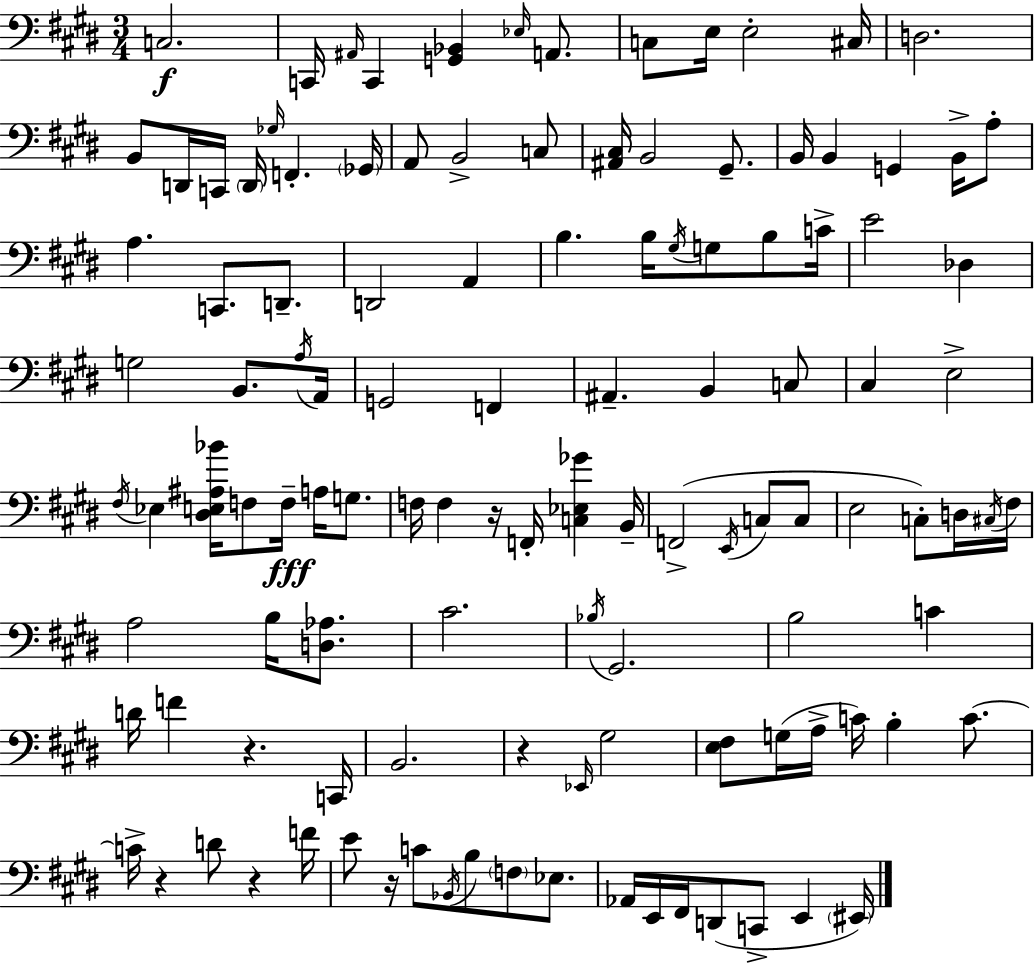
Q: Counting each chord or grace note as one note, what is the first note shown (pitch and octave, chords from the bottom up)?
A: C3